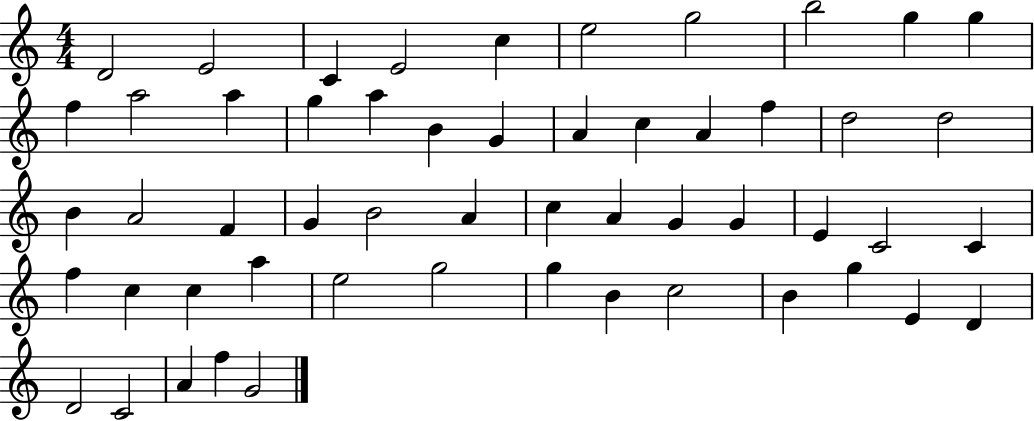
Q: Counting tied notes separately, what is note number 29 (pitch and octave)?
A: A4